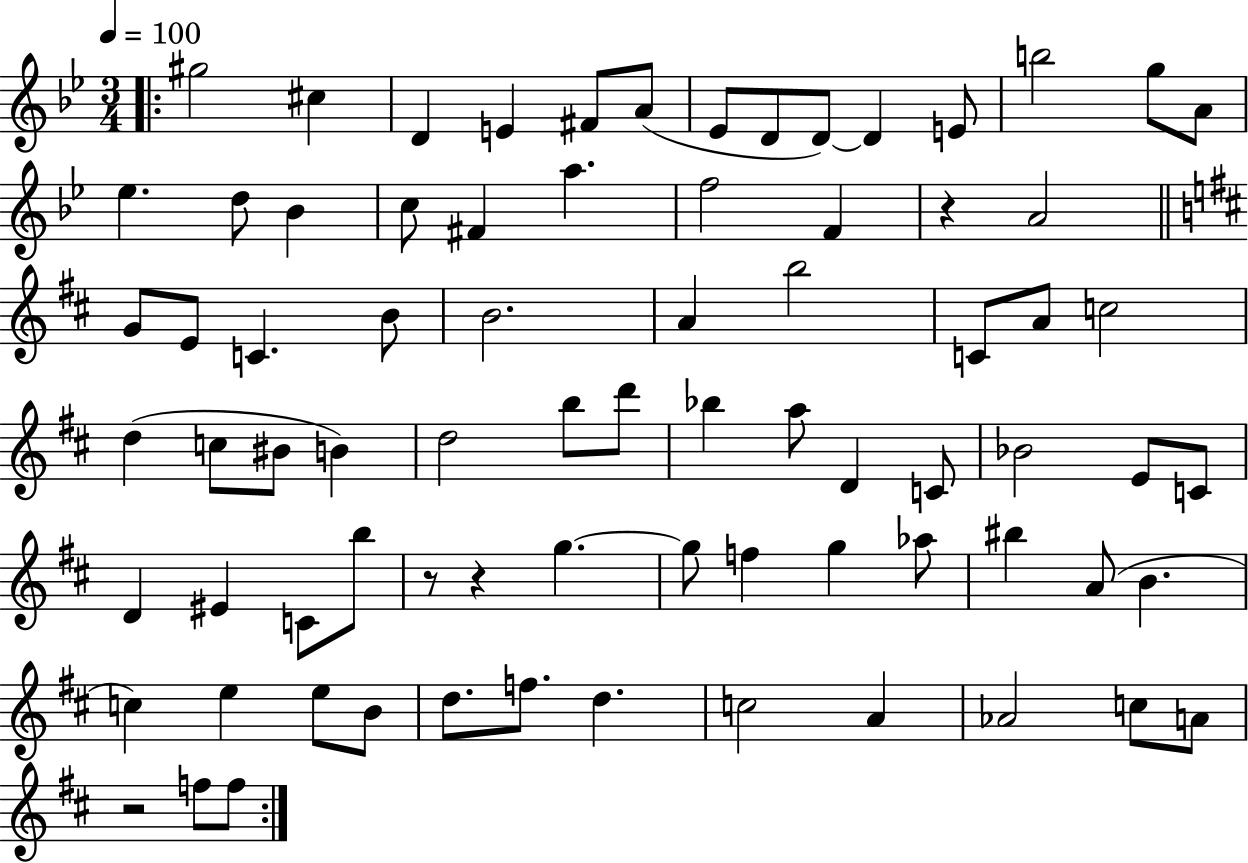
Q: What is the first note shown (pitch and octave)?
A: G#5